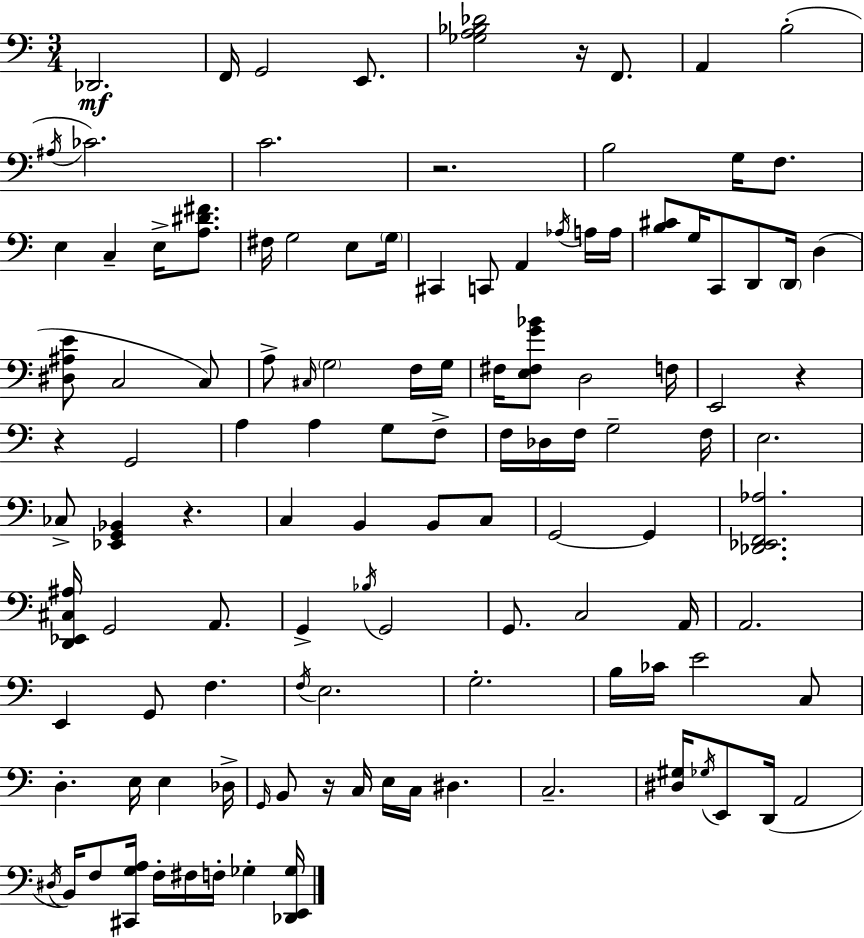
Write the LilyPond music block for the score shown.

{
  \clef bass
  \numericTimeSignature
  \time 3/4
  \key a \minor
  des,2.\mf | f,16 g,2 e,8. | <ges a bes des'>2 r16 f,8. | a,4 b2-.( | \break \acciaccatura { ais16 } ces'2.) | c'2. | r2. | b2 g16 f8. | \break e4 c4-- e16-> <a dis' fis'>8. | fis16 g2 e8 \parenthesize g16 | cis,4 c,8 a,4 \acciaccatura { aes16 } a16 a16 | <b cis'>8 g16 c,8 d,8 \parenthesize d,16 d4( | \break <dis ais e'>8 c2 c8) | a8-> \grace { cis16 } \parenthesize g2 f16 g16 | fis16 <e fis g' bes'>8 d2 f16 | e,2 r4 | \break r4 g,2 | a4 a4 g8 f8-> | f16 des16 f16 g2-- f16 | e2. | \break ces8-> <ees, g, bes,>4 r4. | c4 b,4 b,8 c8 | g,2~ g,4 | <des, ees, f, aes>2. | \break <d, ees, cis ais>16 g,2 a,8. | g,4-> \acciaccatura { bes16 } g,2 | g,8. c2 a,16 | a,2. | \break e,4 g,8 f4. | \acciaccatura { f16 } e2. | g2.-. | b16 ces'16 e'2 c8 | \break d4.-. e16 e4 des16-> | \grace { g,16 } b,8 r16 c16 e16 c16 dis4. | c2.-- | <dis gis>16 \acciaccatura { ges16 } e,8 d,16( a,2 | \break \acciaccatura { dis16 } b,16) f8 <cis, g a>16 f16-. fis16 f16-. ges4-. <des, e, ges>16 | \bar "|."
}